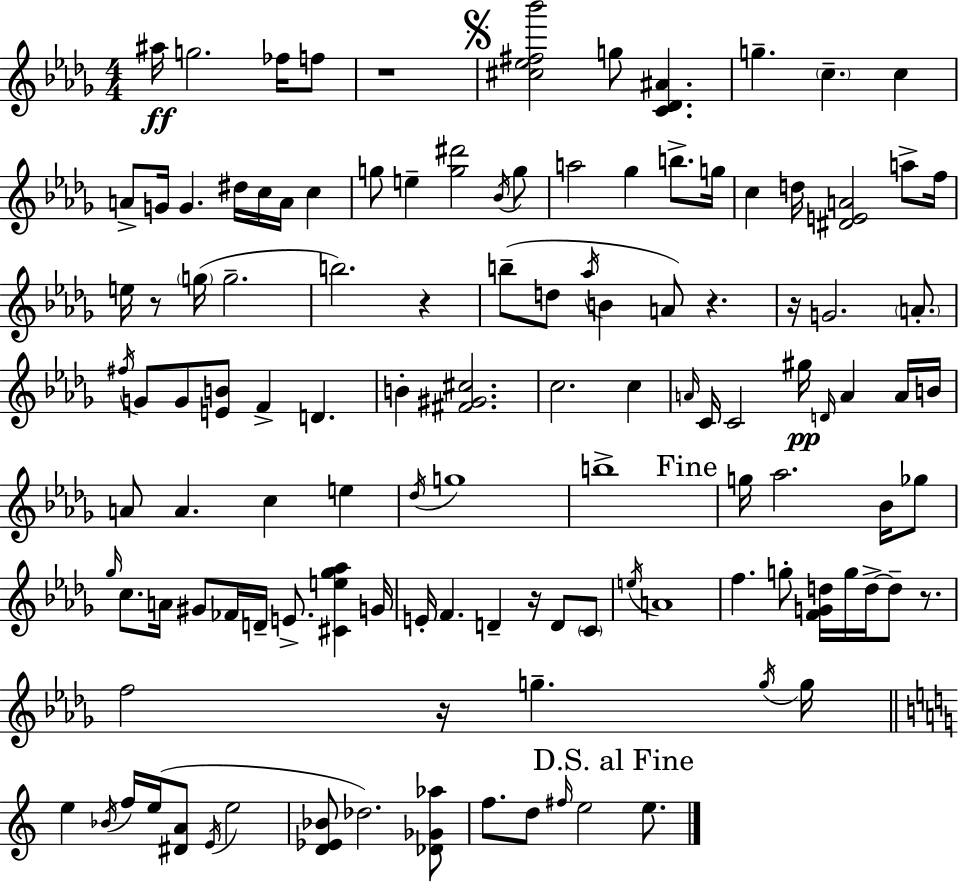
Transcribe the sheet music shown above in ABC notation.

X:1
T:
M:4/4
L:1/8
K:Bbm
!ff!^a/2 =g6 _f/2 =f | z8 !segno!| [^ce^fb']4 =g [=CD^A]3 | !tenuto!=g3 !tenuto!c3 c2 |
!accent!=A =G/2 =G3 ^d/2 c/2 =A/2 c2 | =g !tenuto!=e2 [=g^d']4 {/B/2} =g | =a4 g2 !accent!=b3/2 =g/2 | c2 =d/2 [^D=E=A]4 !accent!=a f/2 |
=e/2 z (=g/2 !tenuto!=g6 | =b6) z2 | (!tenuto!=b =d {/a/2} =B2 =A) z3 | z/2 =G6 .=A3/2 |
{/^f/2} =G =G [=E=B] !accent!=F2 =D3 | .=B2 [^F^G^c]6 | c6 c2 | {=A/2} C/2 C4 !pp!^g/2 {=D/2} =A2 =A/2 =B/2 |
=A =A3 c2 =e2 | {/d/2} =g8 | !accent!=b8 "^Fine"| =g/2 a6 B/2 _g |
{g/2} c3/2 =A/2 ^G _F/2 !tenuto!=D/2 !accent!=E3/2 [^C=e_g_a]2 =G/2 | .=E/2 F3 !tenuto!=D2 z/2 =D C | {/=e/2} =A8 | f3 .=g [F=G=d]/2 =g/2 !accent!=d/2- !tenuto!=d z3/2 |
f4 z/2 !tenuto!=g3 {/=g/2} =g/2 ||
K:C
e2 {/_B/2} f/2 (e/2 [^DA] {/E/2} e4 | [D_E_B] _d6) [_D_G_a] | f3/2 d {^f/2} e4 e3/2 "^D.S. al Fine"|]